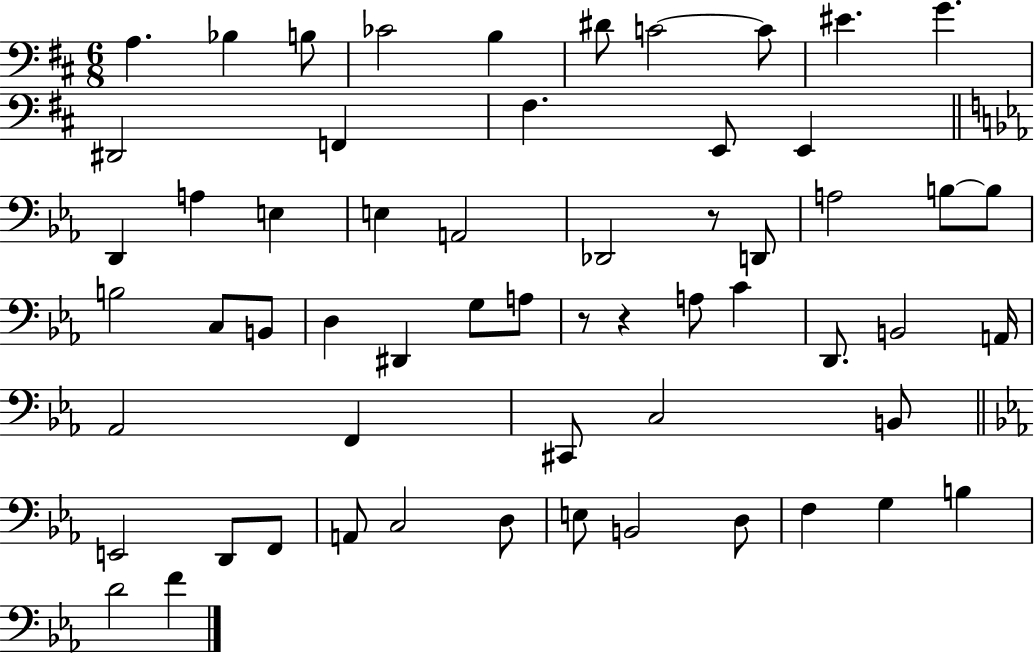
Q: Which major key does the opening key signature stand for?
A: D major